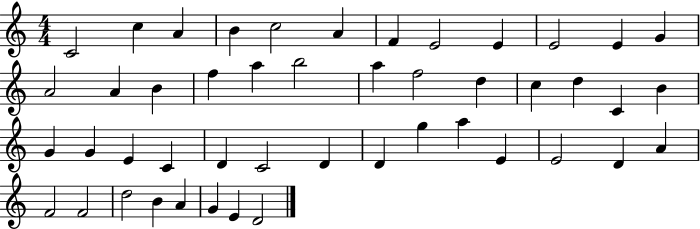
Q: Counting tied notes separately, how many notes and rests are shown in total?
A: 47